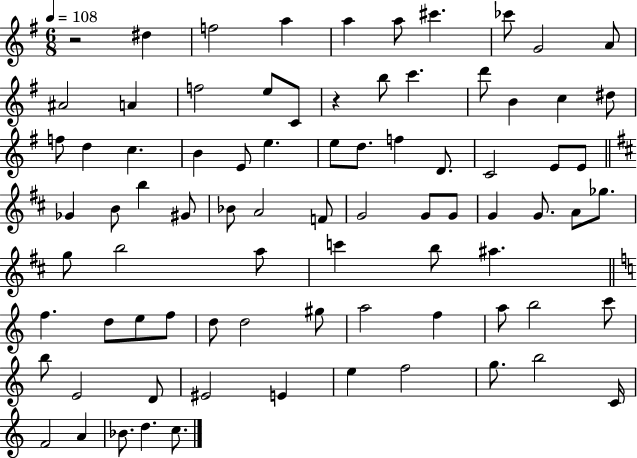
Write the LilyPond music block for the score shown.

{
  \clef treble
  \numericTimeSignature
  \time 6/8
  \key g \major
  \tempo 4 = 108
  r2 dis''4 | f''2 a''4 | a''4 a''8 cis'''4. | ces'''8 g'2 a'8 | \break ais'2 a'4 | f''2 e''8 c'8 | r4 b''8 c'''4. | d'''8 b'4 c''4 dis''8 | \break f''8 d''4 c''4. | b'4 e'8 e''4. | e''8 d''8. f''4 d'8. | c'2 e'8 e'8 | \break \bar "||" \break \key d \major ges'4 b'8 b''4 gis'8 | bes'8 a'2 f'8 | g'2 g'8 g'8 | g'4 g'8. a'8 ges''8. | \break g''8 b''2 a''8 | c'''4 b''8 ais''4. | \bar "||" \break \key c \major f''4. d''8 e''8 f''8 | d''8 d''2 gis''8 | a''2 f''4 | a''8 b''2 c'''8 | \break b''8 e'2 d'8 | eis'2 e'4 | e''4 f''2 | g''8. b''2 c'16 | \break f'2 a'4 | bes'8. d''4. c''8. | \bar "|."
}